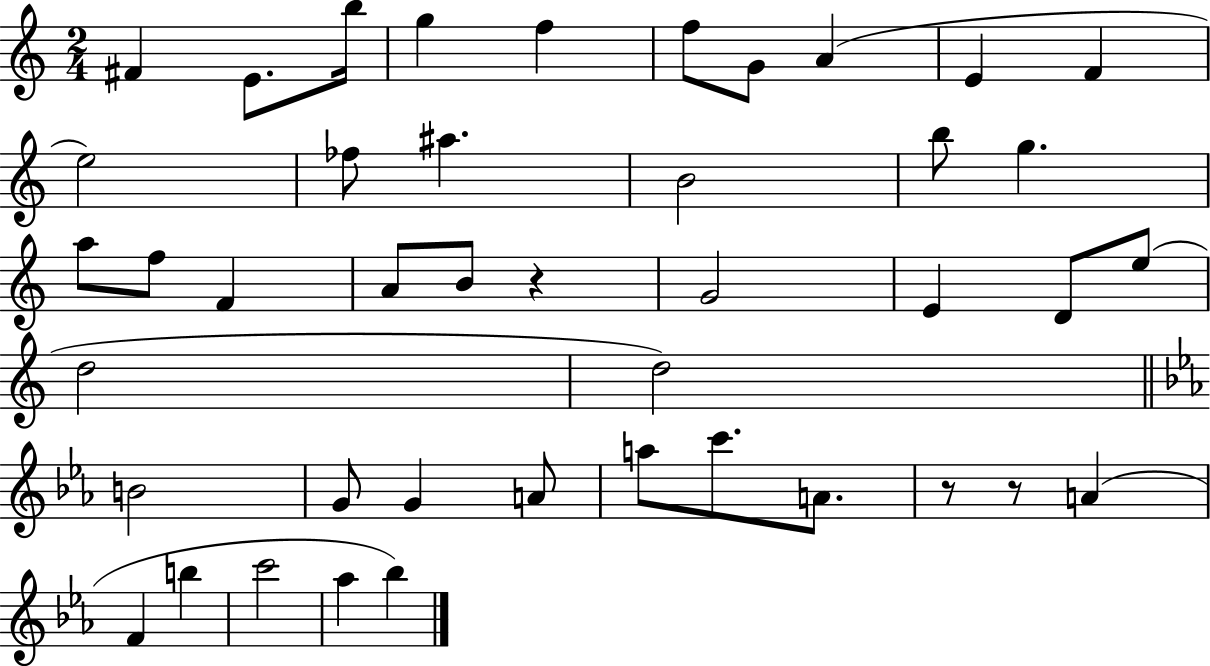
X:1
T:
M:2/4
L:1/8
K:C
^F2 E3/2 b/2 | g2 f2 | f G (A2 | E2 F2 |
e4) | _f ^a3 | B4 | b g3 |
a f F2 | A B z2 | G4 | E2 D (e |
d4 | d4) ||
K:Cm
=B4 | G G2 =A | =a c'3/2 =A3/2 | z z (=A2 |
F2 =b2 | c'4 | a2 b2) |]